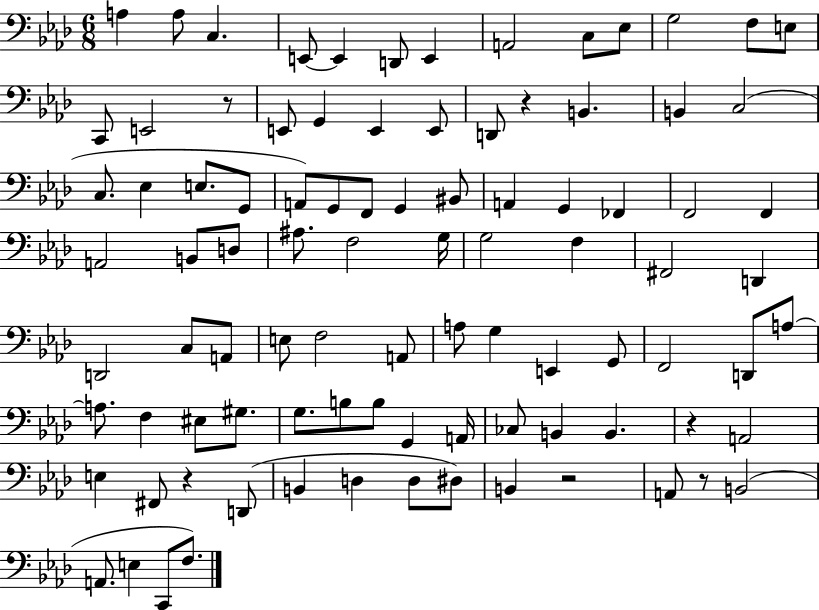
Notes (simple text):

A3/q A3/e C3/q. E2/e E2/q D2/e E2/q A2/h C3/e Eb3/e G3/h F3/e E3/e C2/e E2/h R/e E2/e G2/q E2/q E2/e D2/e R/q B2/q. B2/q C3/h C3/e. Eb3/q E3/e. G2/e A2/e G2/e F2/e G2/q B#2/e A2/q G2/q Fb2/q F2/h F2/q A2/h B2/e D3/e A#3/e. F3/h G3/s G3/h F3/q F#2/h D2/q D2/h C3/e A2/e E3/e F3/h A2/e A3/e G3/q E2/q G2/e F2/h D2/e A3/e A3/e. F3/q E#3/e G#3/e. G3/e. B3/e B3/e G2/q A2/s Cb3/e B2/q B2/q. R/q A2/h E3/q F#2/e R/q D2/e B2/q D3/q D3/e D#3/e B2/q R/h A2/e R/e B2/h A2/e. E3/q C2/e F3/e.